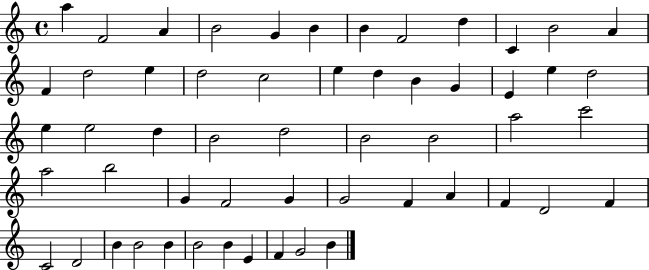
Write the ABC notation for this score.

X:1
T:
M:C
L:1/8
K:C
a2 F4 A2 | B4 G2 B2 | B2 F4 d2 | C2 B4 A2 |
F2 d4 e2 | d4 c4 | e2 d2 B2 G2 | E2 e2 d4 |
e2 e4 d2 | B4 d4 | B4 B4 | a4 c'4 |
a4 b4 | G2 F4 G2 | G4 F2 A2 | F2 D4 F2 |
C4 D4 | B2 B4 B2 | B4 B2 E2 | F2 G4 B2 |]